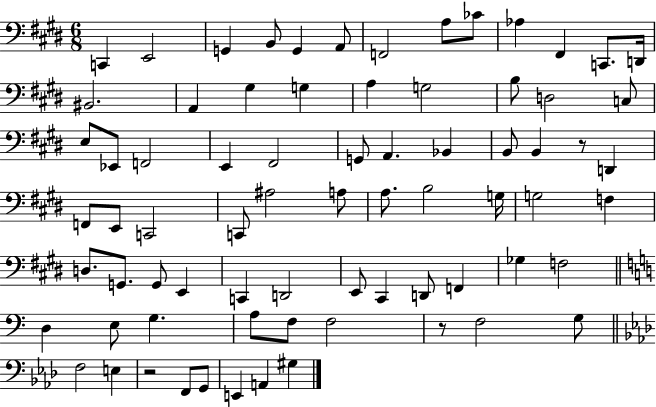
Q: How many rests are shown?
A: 3